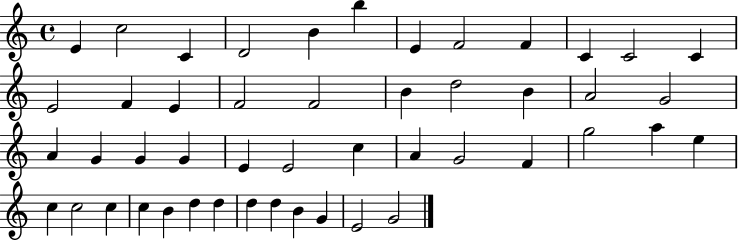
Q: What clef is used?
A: treble